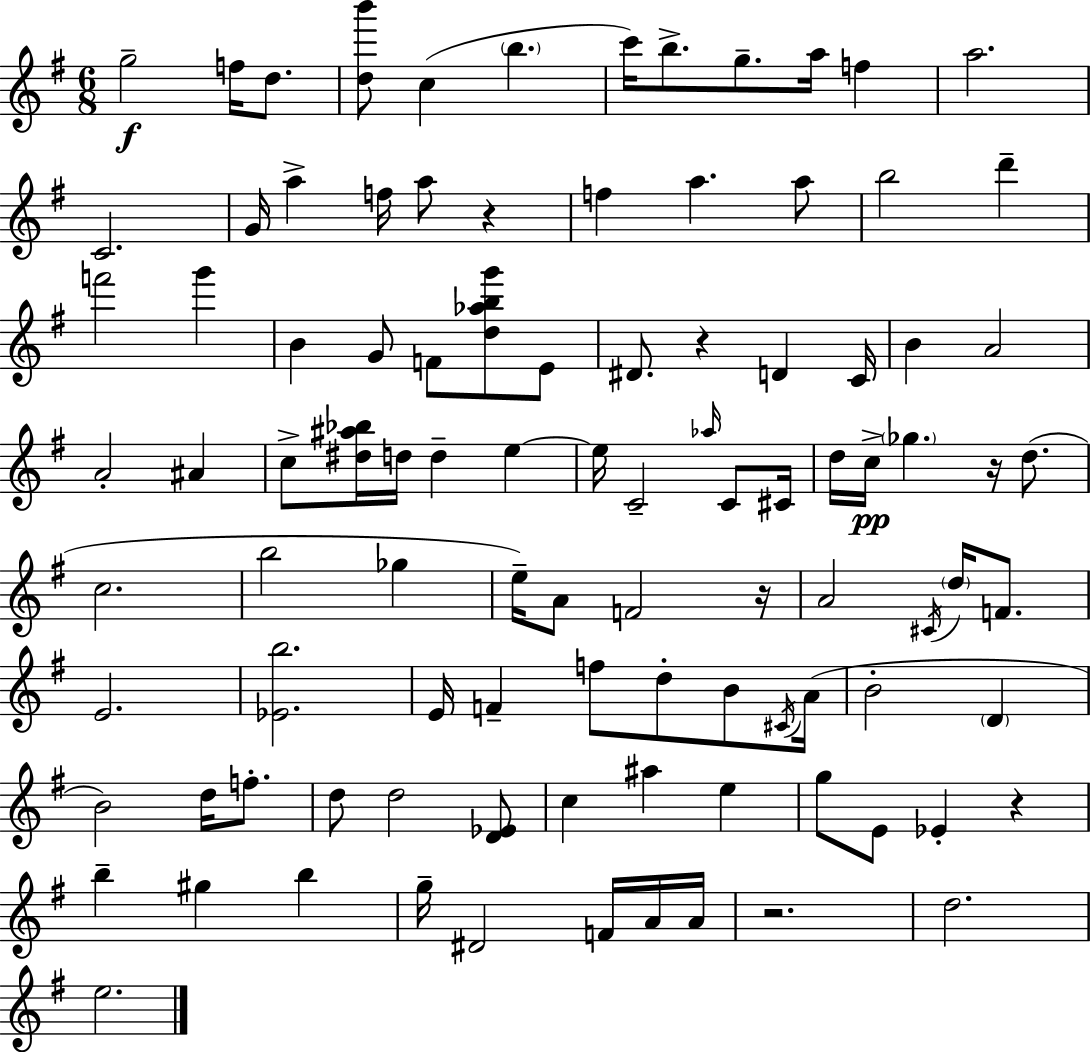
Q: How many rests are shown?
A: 6